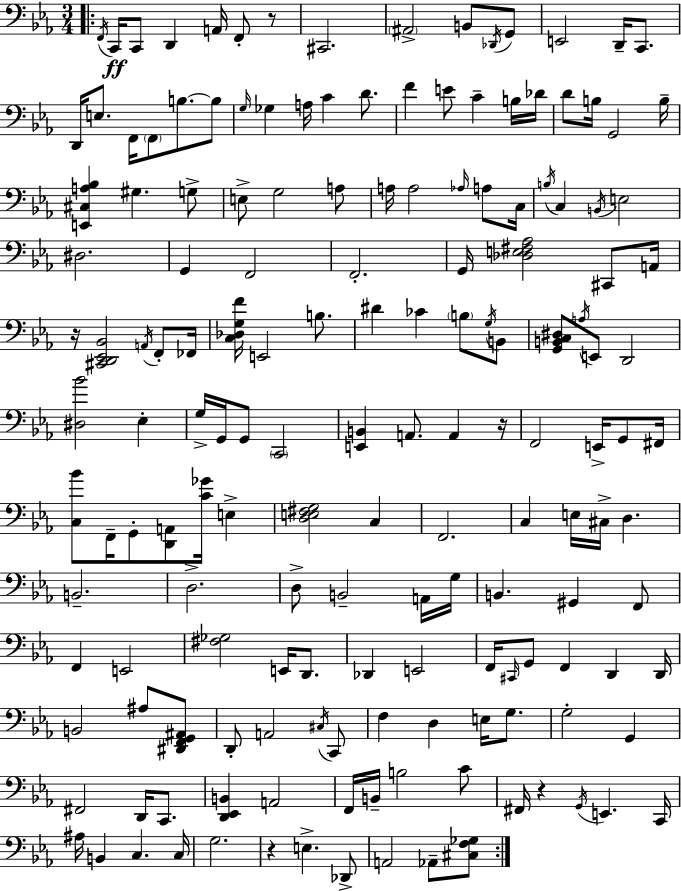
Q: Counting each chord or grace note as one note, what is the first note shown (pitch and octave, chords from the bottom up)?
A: F2